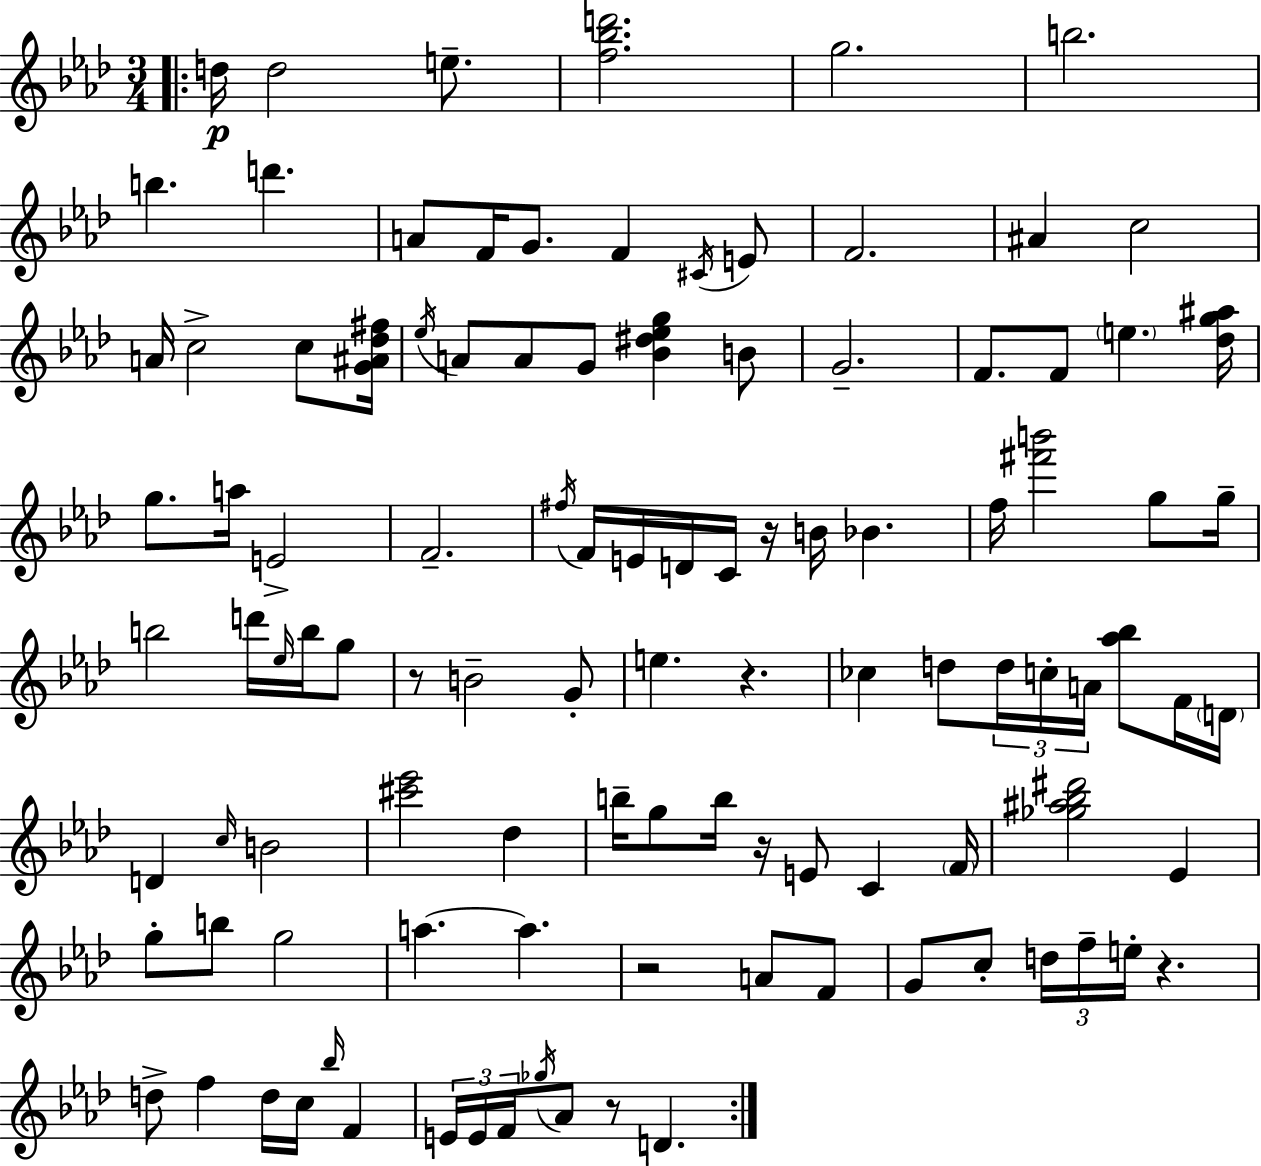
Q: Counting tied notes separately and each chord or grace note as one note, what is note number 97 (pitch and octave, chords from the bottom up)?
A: F4